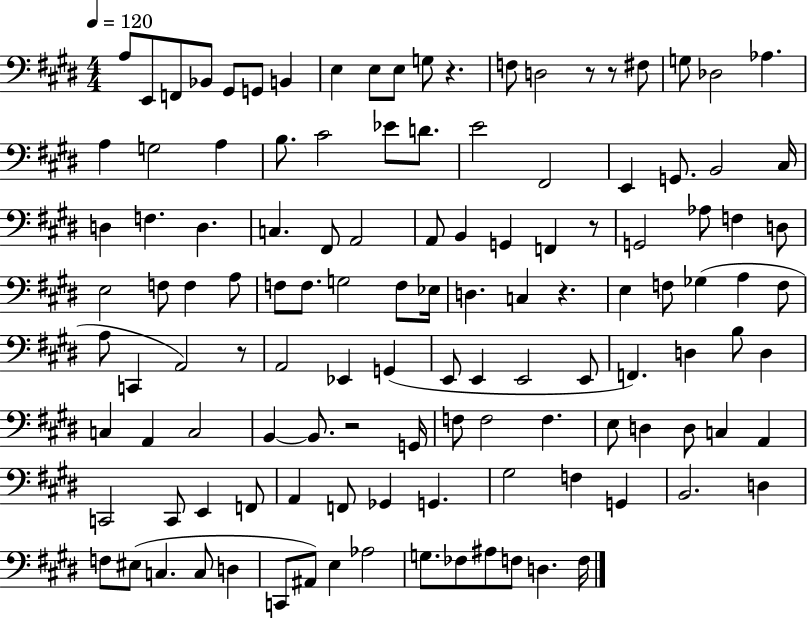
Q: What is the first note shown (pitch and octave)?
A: A3